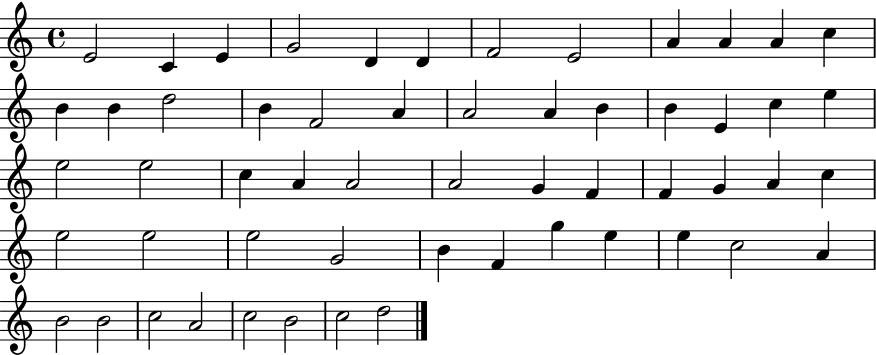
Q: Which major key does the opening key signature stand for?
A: C major